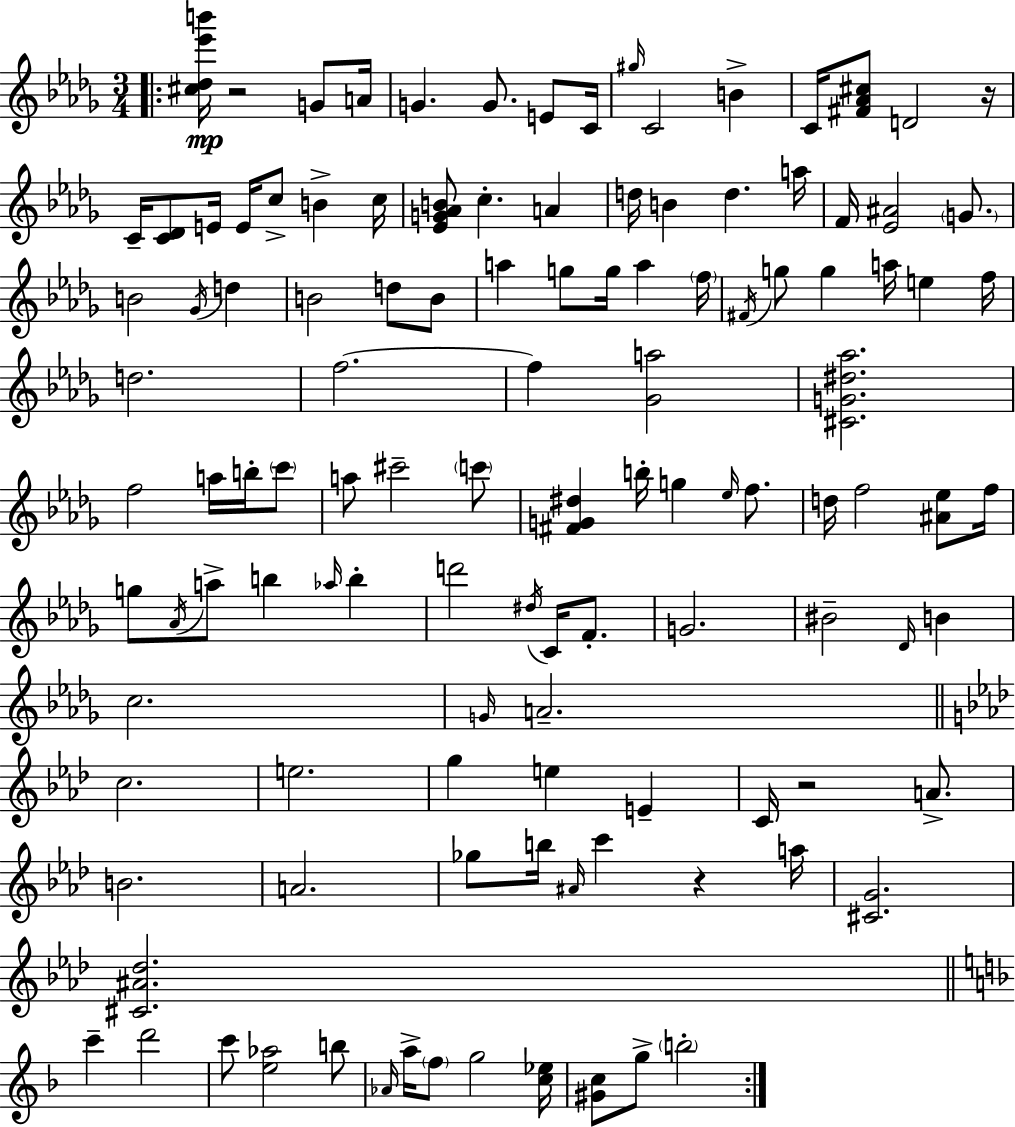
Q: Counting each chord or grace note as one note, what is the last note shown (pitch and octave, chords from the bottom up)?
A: B5